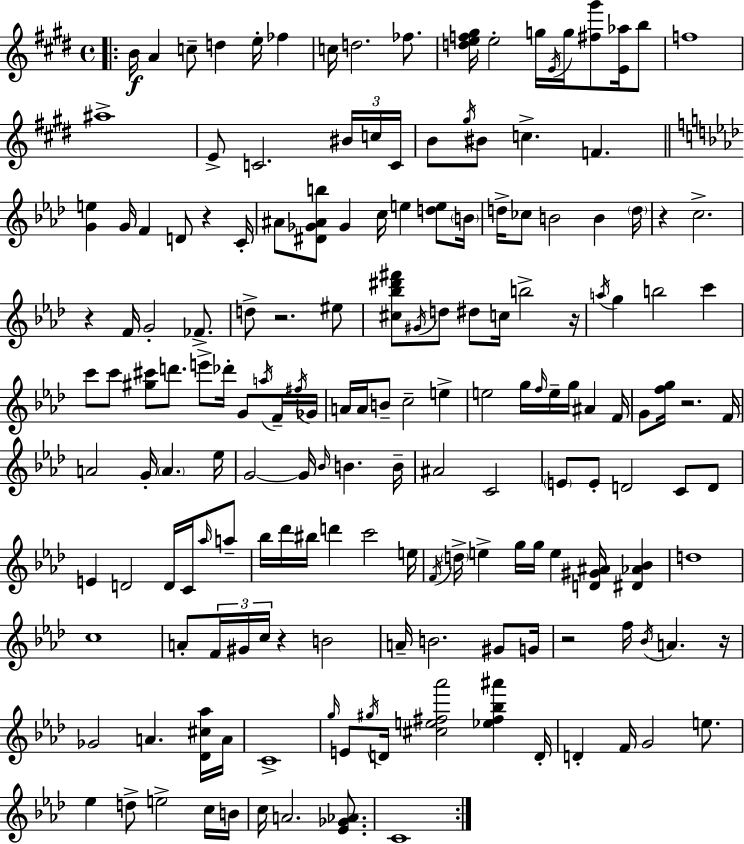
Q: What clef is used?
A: treble